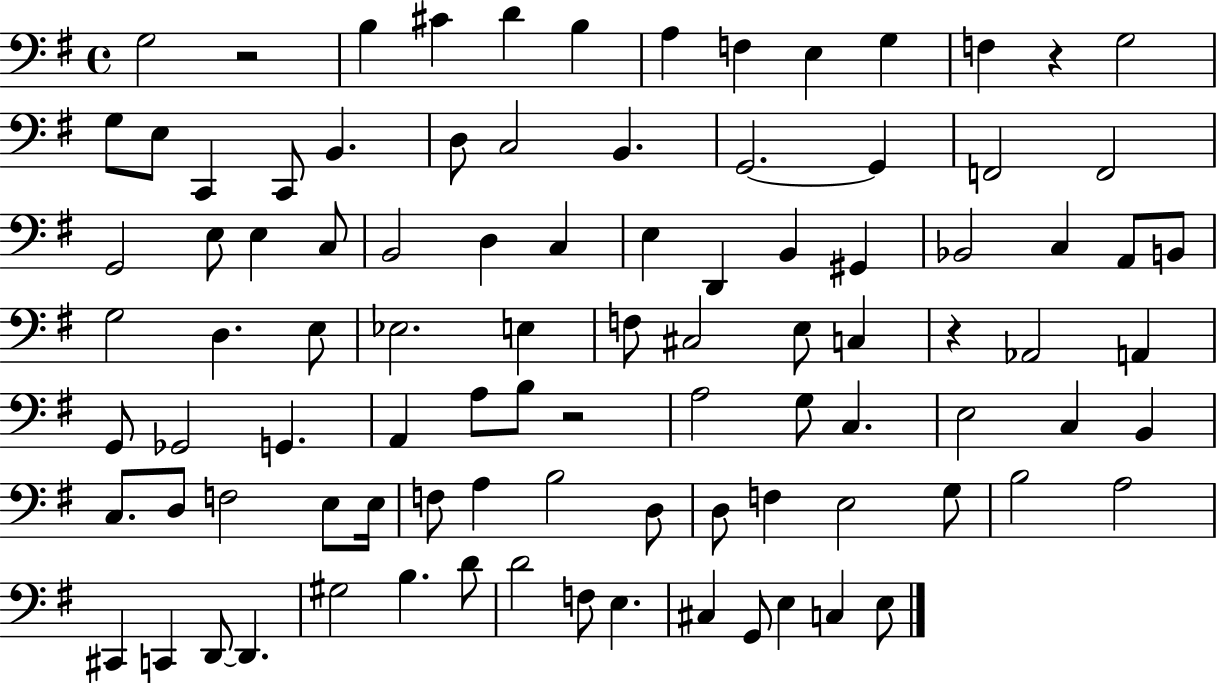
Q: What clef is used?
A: bass